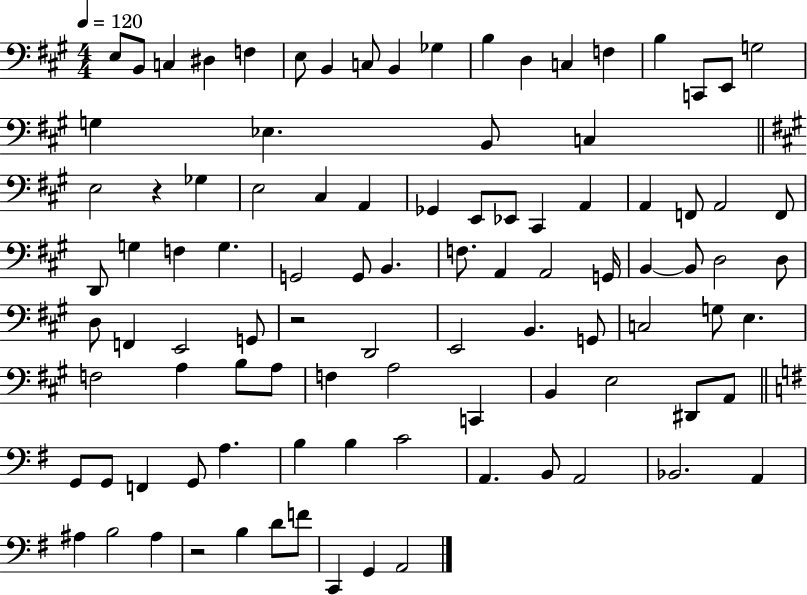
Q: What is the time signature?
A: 4/4